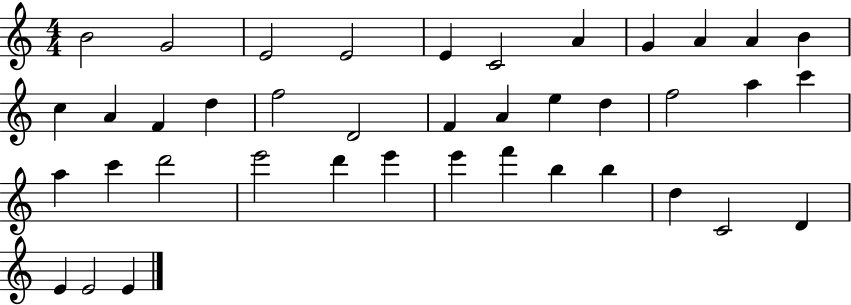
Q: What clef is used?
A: treble